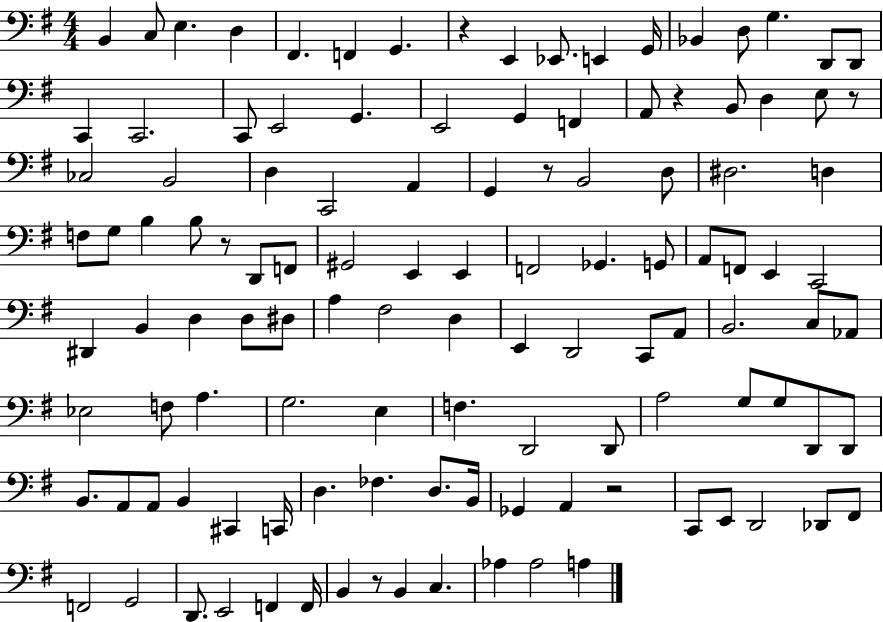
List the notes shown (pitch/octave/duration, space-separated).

B2/q C3/e E3/q. D3/q F#2/q. F2/q G2/q. R/q E2/q Eb2/e. E2/q G2/s Bb2/q D3/e G3/q. D2/e D2/e C2/q C2/h. C2/e E2/h G2/q. E2/h G2/q F2/q A2/e R/q B2/e D3/q E3/e R/e Cb3/h B2/h D3/q C2/h A2/q G2/q R/e B2/h D3/e D#3/h. D3/q F3/e G3/e B3/q B3/e R/e D2/e F2/e G#2/h E2/q E2/q F2/h Gb2/q. G2/e A2/e F2/e E2/q C2/h D#2/q B2/q D3/q D3/e D#3/e A3/q F#3/h D3/q E2/q D2/h C2/e A2/e B2/h. C3/e Ab2/e Eb3/h F3/e A3/q. G3/h. E3/q F3/q. D2/h D2/e A3/h G3/e G3/e D2/e D2/e B2/e. A2/e A2/e B2/q C#2/q C2/s D3/q. Fb3/q. D3/e. B2/s Gb2/q A2/q R/h C2/e E2/e D2/h Db2/e F#2/e F2/h G2/h D2/e. E2/h F2/q F2/s B2/q R/e B2/q C3/q. Ab3/q Ab3/h A3/q